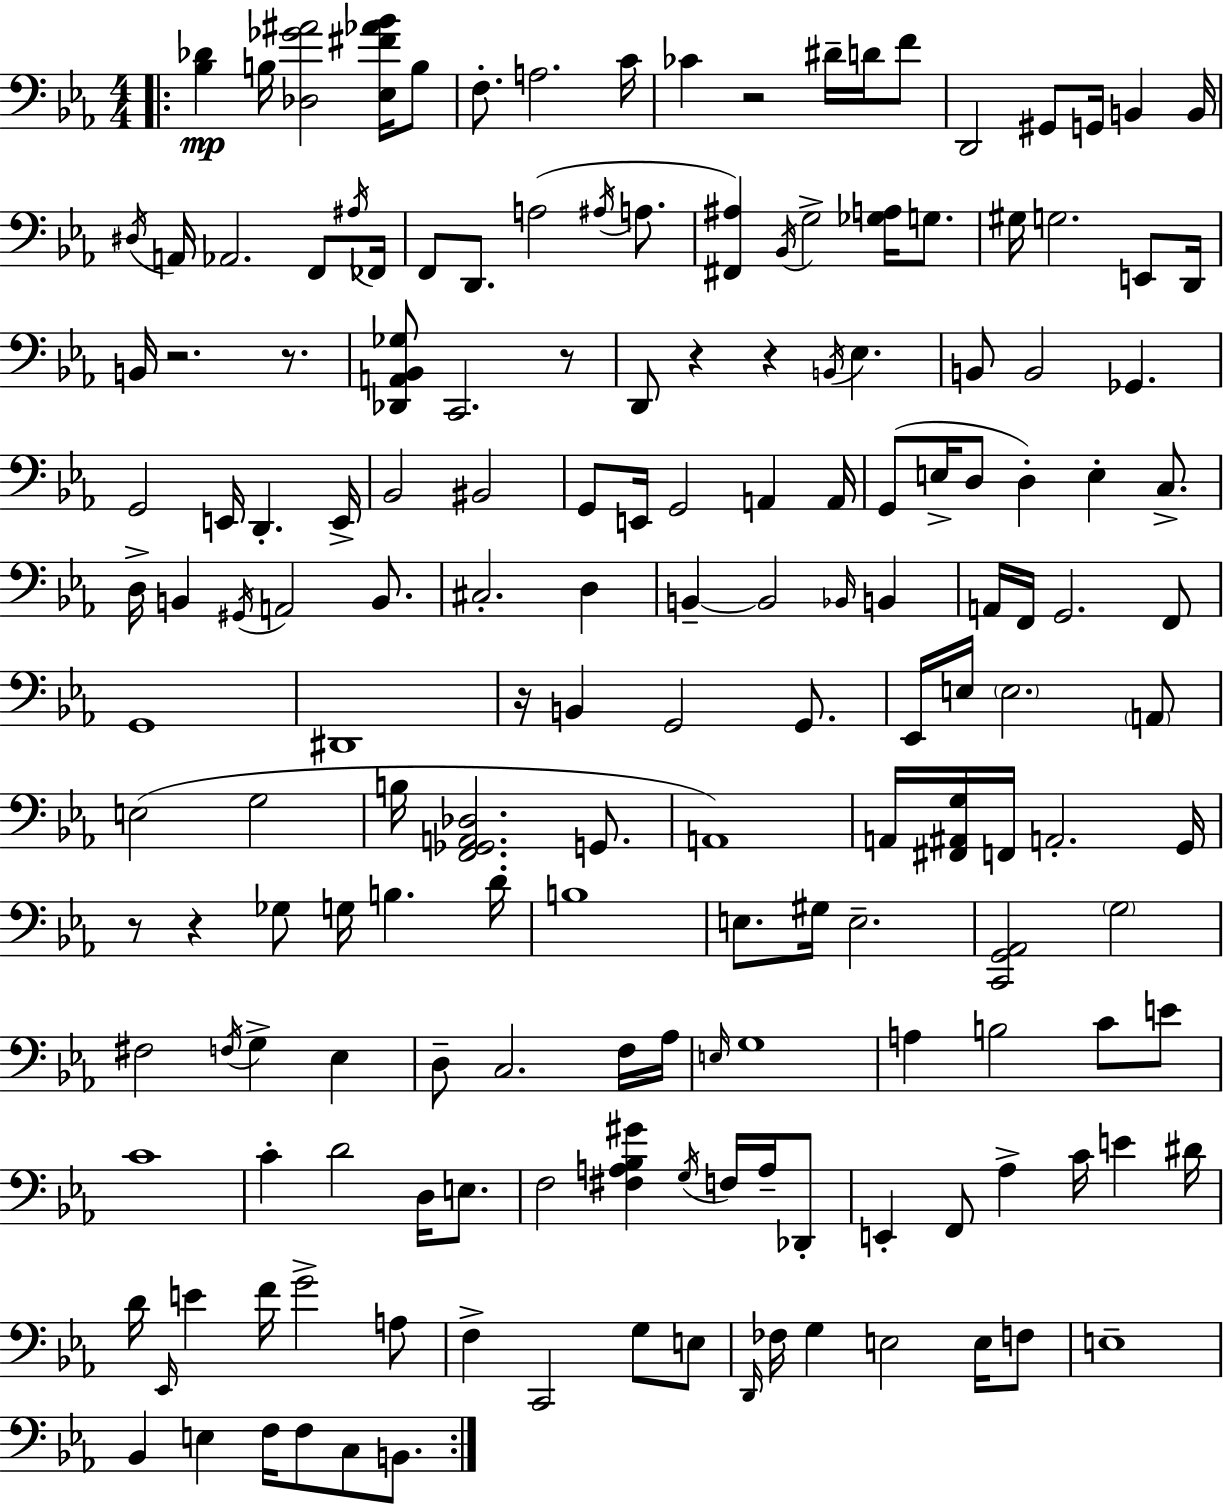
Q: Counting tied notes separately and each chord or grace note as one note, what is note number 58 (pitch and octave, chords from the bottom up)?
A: G2